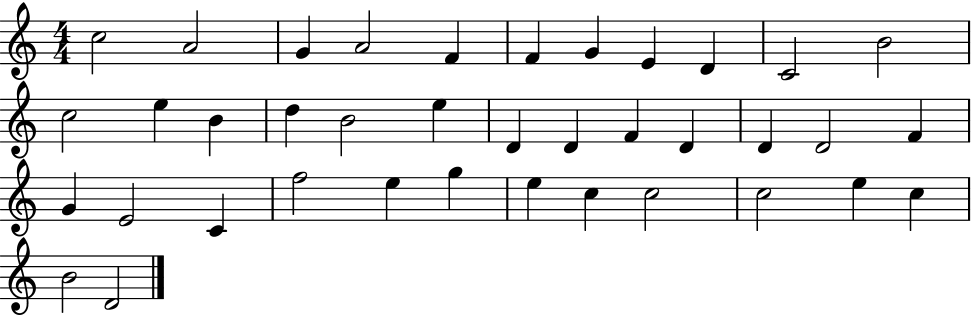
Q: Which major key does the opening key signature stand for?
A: C major